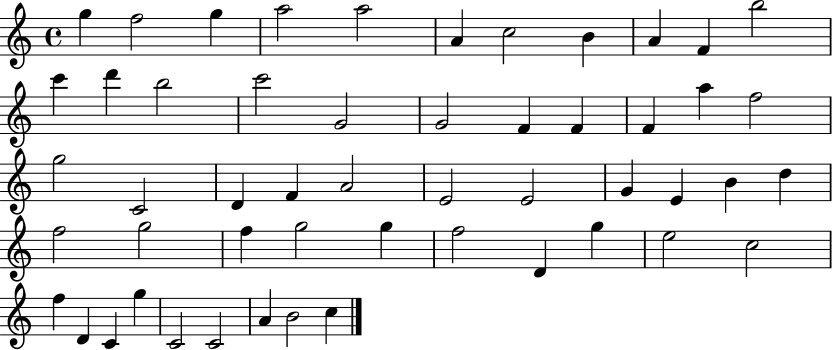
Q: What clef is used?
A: treble